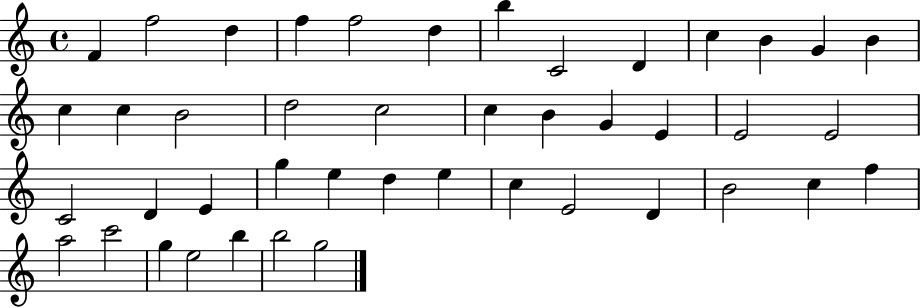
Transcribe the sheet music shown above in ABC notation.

X:1
T:
M:C
L:1/8
K:C
F2 f4 d2 | f2 f4 d2 | b2 C4 D2 | c2 B2 G2 B2 |
c2 c2 B4 | d4 c4 | c2 B2 G2 E2 | E4 E4 |
C4 D2 E2 | g2 e2 d2 e2 | c2 E4 D2 | B4 c2 f2 |
a4 c'4 | g2 e4 b2 | b4 g4 |]